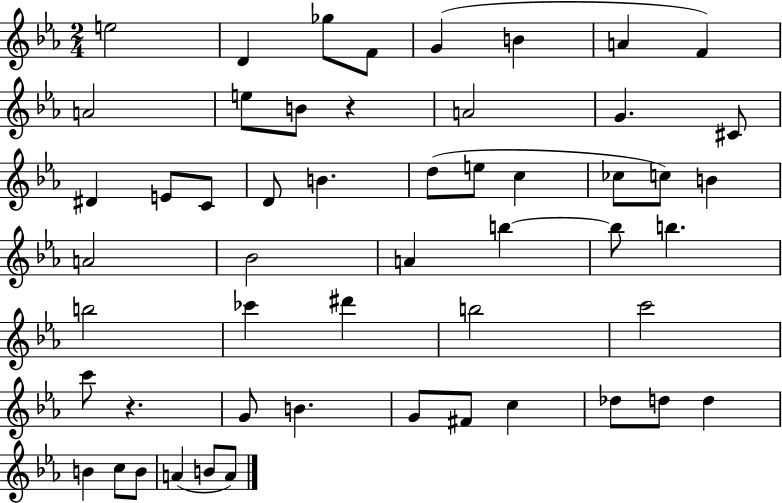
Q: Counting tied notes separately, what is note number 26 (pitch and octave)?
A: A4